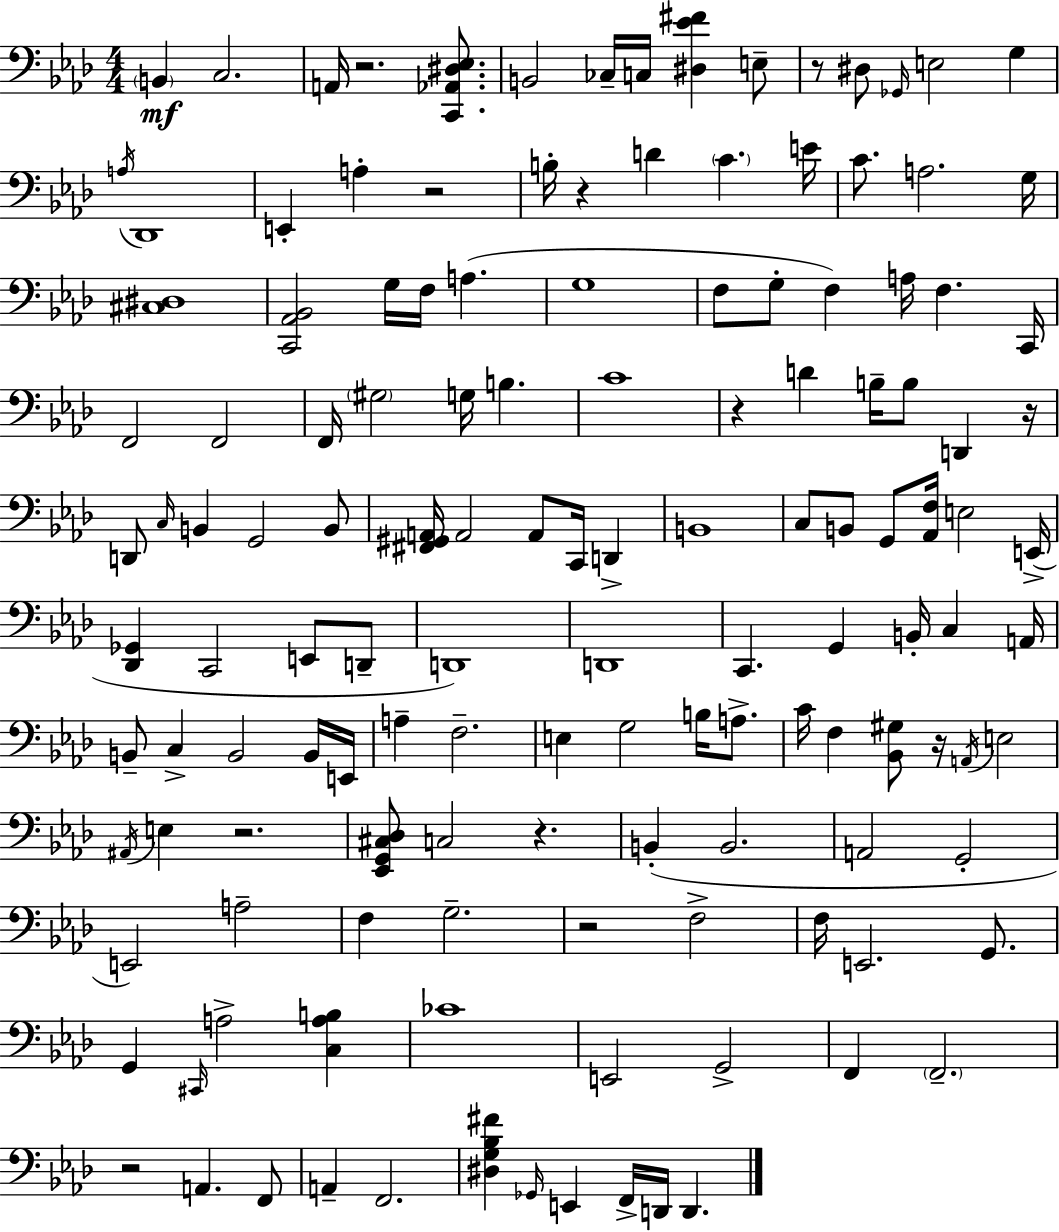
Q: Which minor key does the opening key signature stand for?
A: F minor